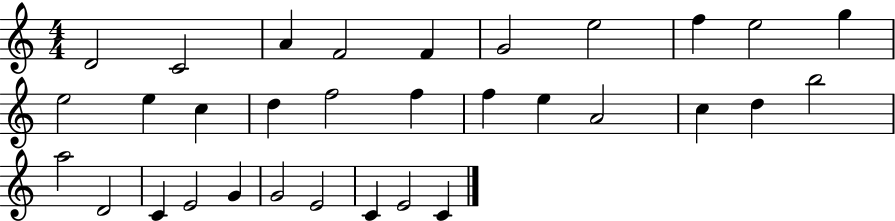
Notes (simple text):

D4/h C4/h A4/q F4/h F4/q G4/h E5/h F5/q E5/h G5/q E5/h E5/q C5/q D5/q F5/h F5/q F5/q E5/q A4/h C5/q D5/q B5/h A5/h D4/h C4/q E4/h G4/q G4/h E4/h C4/q E4/h C4/q